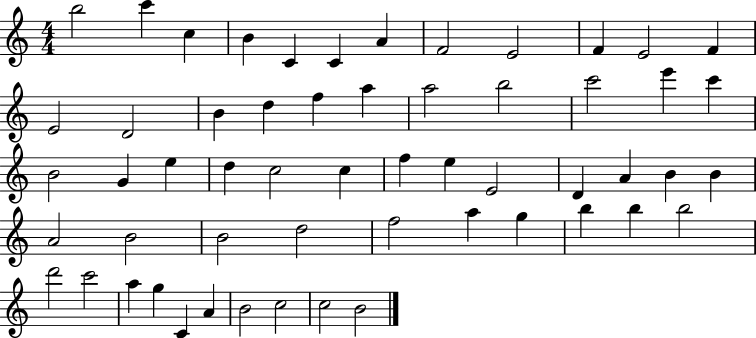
B5/h C6/q C5/q B4/q C4/q C4/q A4/q F4/h E4/h F4/q E4/h F4/q E4/h D4/h B4/q D5/q F5/q A5/q A5/h B5/h C6/h E6/q C6/q B4/h G4/q E5/q D5/q C5/h C5/q F5/q E5/q E4/h D4/q A4/q B4/q B4/q A4/h B4/h B4/h D5/h F5/h A5/q G5/q B5/q B5/q B5/h D6/h C6/h A5/q G5/q C4/q A4/q B4/h C5/h C5/h B4/h